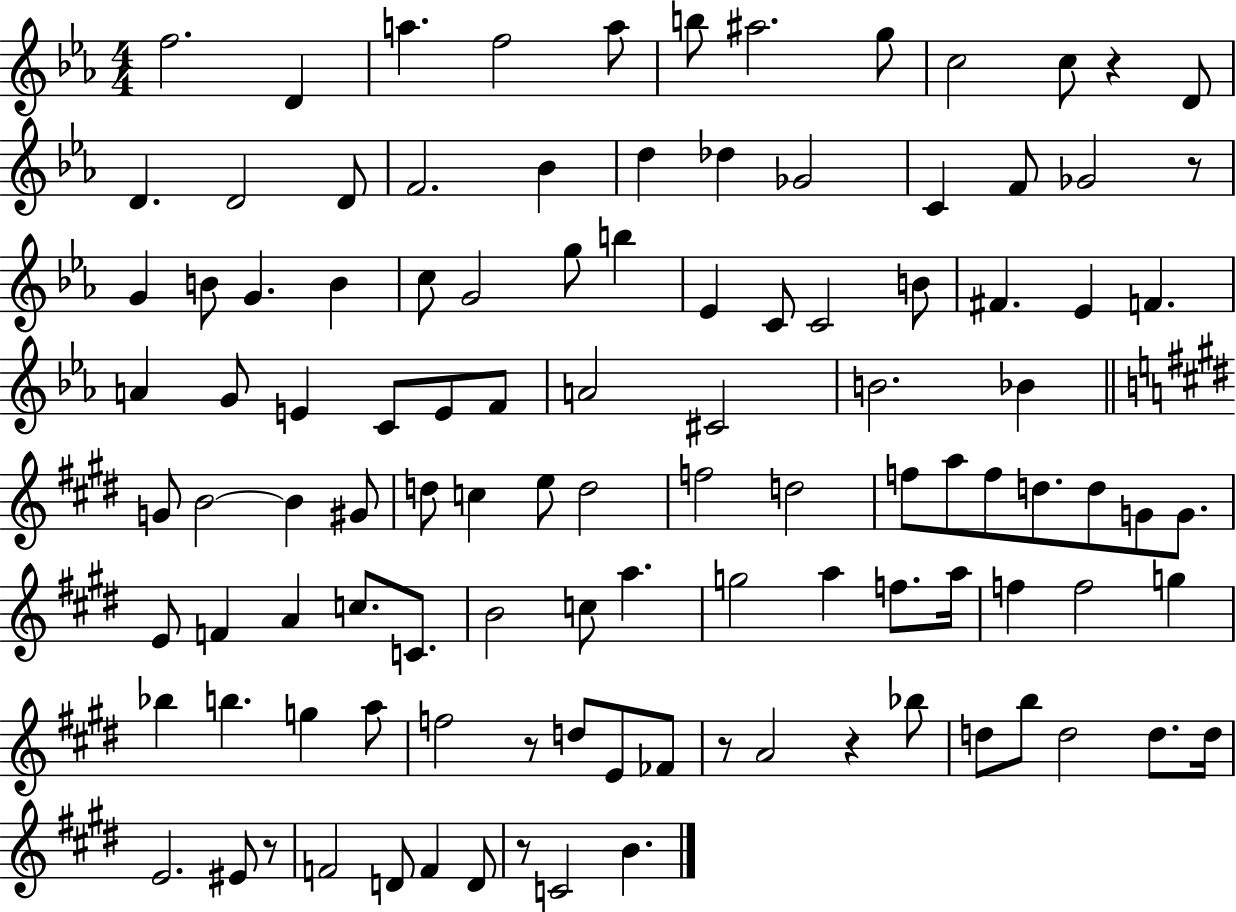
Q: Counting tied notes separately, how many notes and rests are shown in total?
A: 109